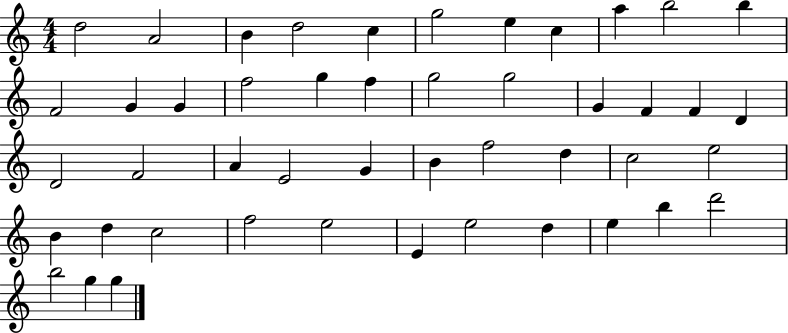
X:1
T:
M:4/4
L:1/8
K:C
d4 A4 | B2 d4 c2 | g4 e2 c2 | a2 b4 b2 |
F4 G2 G2 | f4 g2 f2 | g4 g4 | G2 F2 F2 D2 |
D4 F4 | A2 E4 G2 | B2 f4 d2 | c4 e4 |
B2 d2 c4 | f4 e4 | E2 e4 d2 | e2 b2 d'4 |
b4 g2 g2 |]